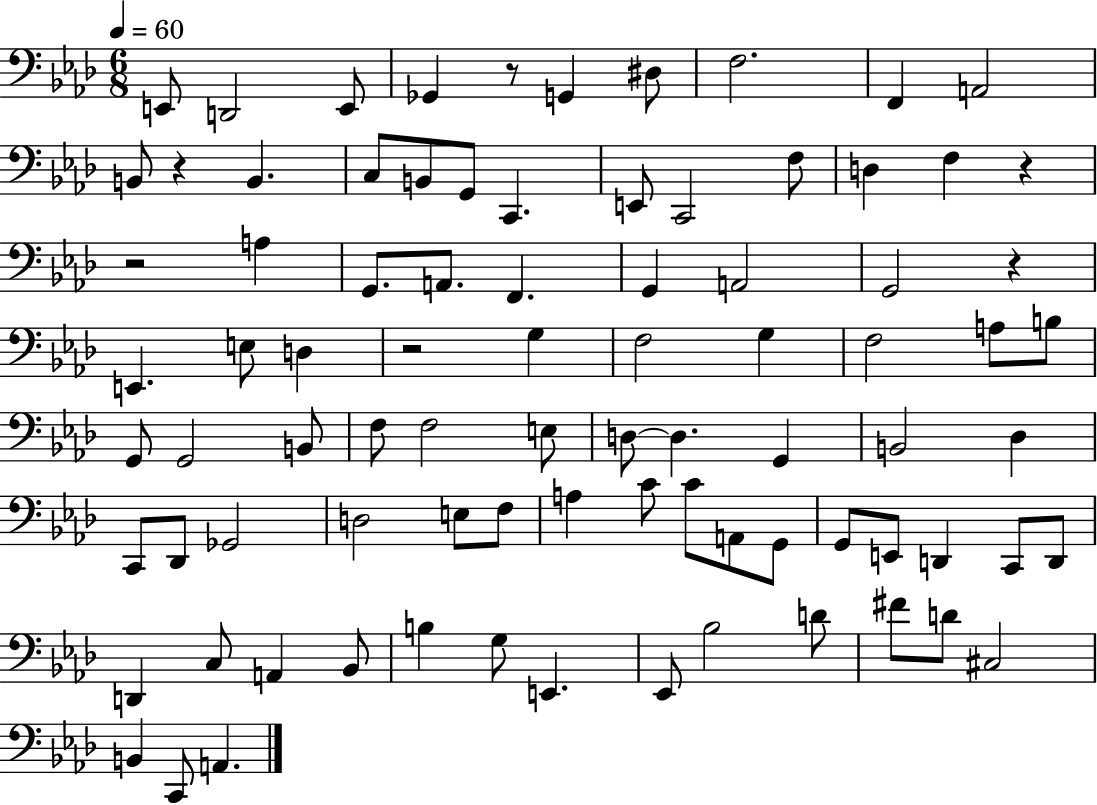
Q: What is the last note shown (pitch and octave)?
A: A2